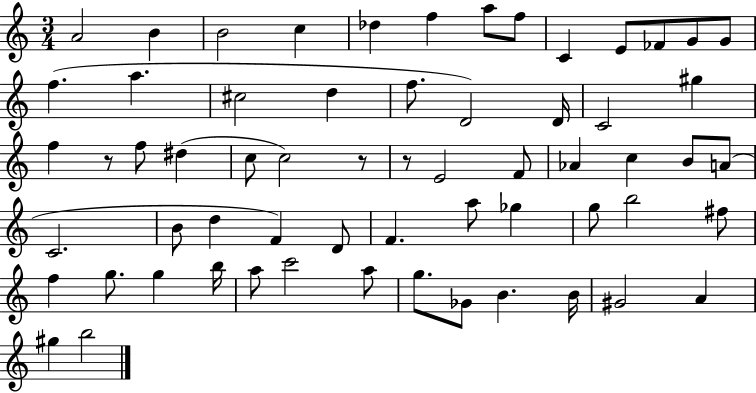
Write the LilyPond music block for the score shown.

{
  \clef treble
  \numericTimeSignature
  \time 3/4
  \key c \major
  a'2 b'4 | b'2 c''4 | des''4 f''4 a''8 f''8 | c'4 e'8 fes'8 g'8 g'8 | \break f''4.( a''4. | cis''2 d''4 | f''8. d'2) d'16 | c'2 gis''4 | \break f''4 r8 f''8 dis''4( | c''8 c''2) r8 | r8 e'2 f'8 | aes'4 c''4 b'8 a'8( | \break c'2. | b'8 d''4 f'4) d'8 | f'4. a''8 ges''4 | g''8 b''2 fis''8 | \break f''4 g''8. g''4 b''16 | a''8 c'''2 a''8 | g''8. ges'8 b'4. b'16 | gis'2 a'4 | \break gis''4 b''2 | \bar "|."
}